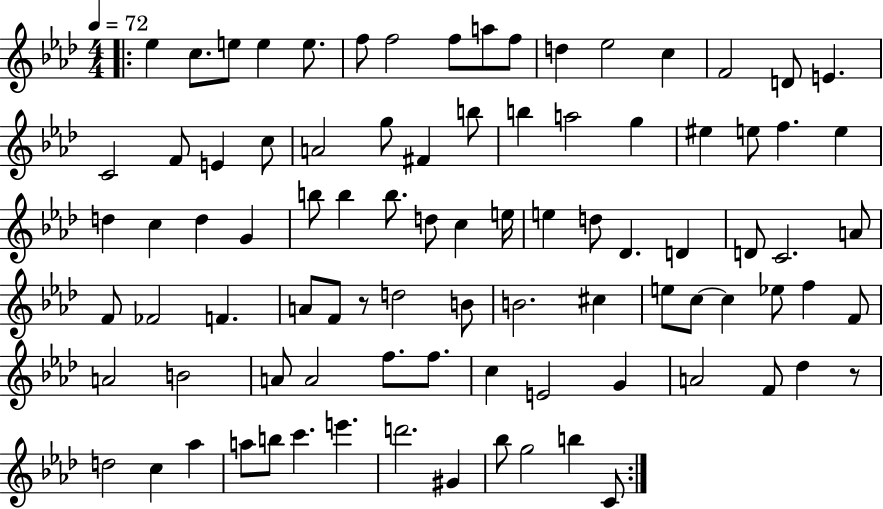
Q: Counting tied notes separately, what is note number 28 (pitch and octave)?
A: E#5